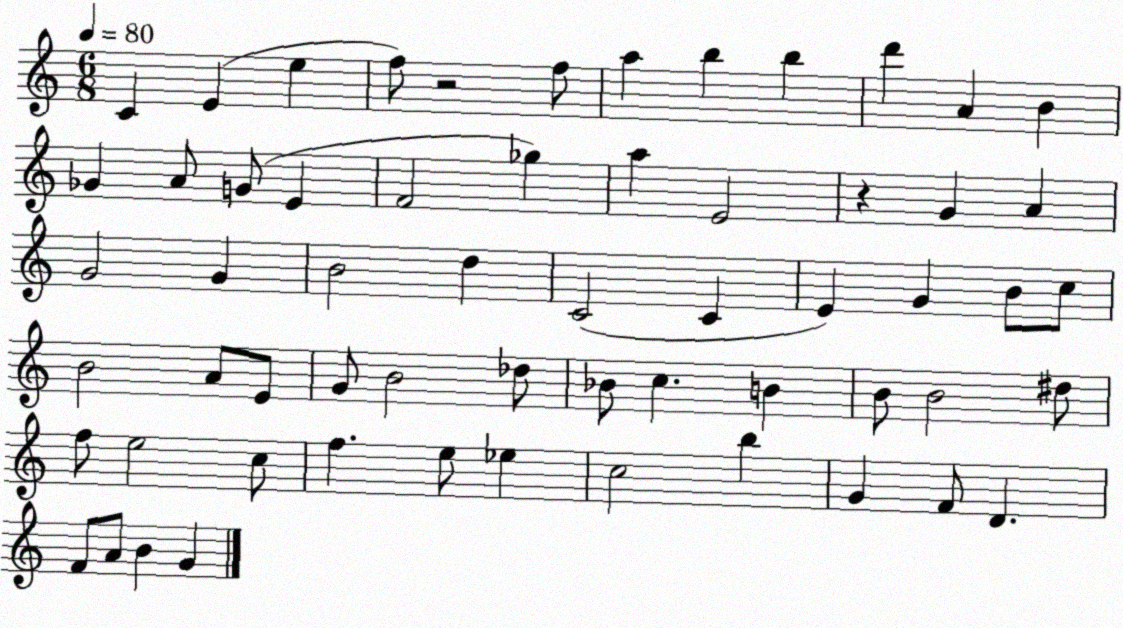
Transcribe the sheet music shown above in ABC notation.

X:1
T:
M:6/8
L:1/8
Q:1/4=80
K:C
C2 (E2 e2 | f) z4 f | a2 b2 b2 | d'2 A2 B2 |
_G2 A (=G E2 | F4 _g2) | a2 E4 | z2 G2 A2 |
G4 G2 | B4 d2 | (C4 C2 | E2) G2 B c |
B4 A E | G B4 _d | _B c3 =B2 | B B4 ^d |
f e4 c | f3 e _e2 | c4 b2 | G2 F D3 |
F A B2 G2 |]